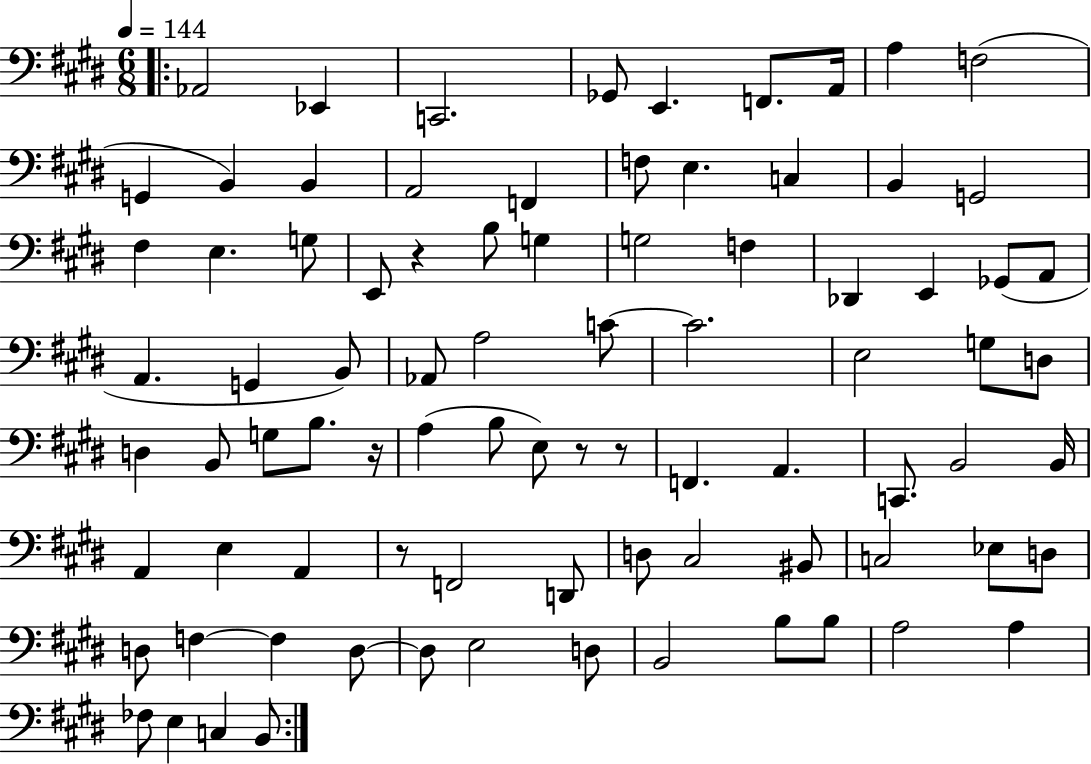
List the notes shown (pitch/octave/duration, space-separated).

Ab2/h Eb2/q C2/h. Gb2/e E2/q. F2/e. A2/s A3/q F3/h G2/q B2/q B2/q A2/h F2/q F3/e E3/q. C3/q B2/q G2/h F#3/q E3/q. G3/e E2/e R/q B3/e G3/q G3/h F3/q Db2/q E2/q Gb2/e A2/e A2/q. G2/q B2/e Ab2/e A3/h C4/e C4/h. E3/h G3/e D3/e D3/q B2/e G3/e B3/e. R/s A3/q B3/e E3/e R/e R/e F2/q. A2/q. C2/e. B2/h B2/s A2/q E3/q A2/q R/e F2/h D2/e D3/e C#3/h B#2/e C3/h Eb3/e D3/e D3/e F3/q F3/q D3/e D3/e E3/h D3/e B2/h B3/e B3/e A3/h A3/q Fb3/e E3/q C3/q B2/e